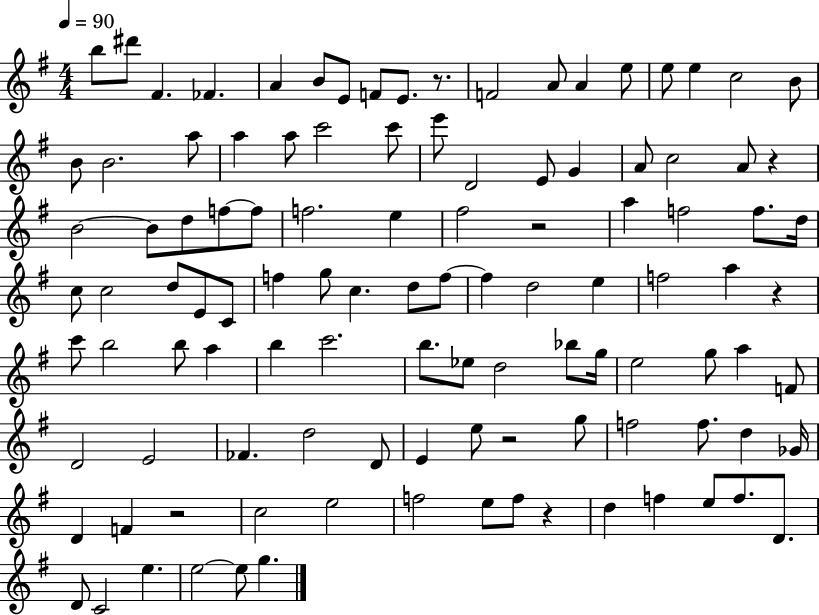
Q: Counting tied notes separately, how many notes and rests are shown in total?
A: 110